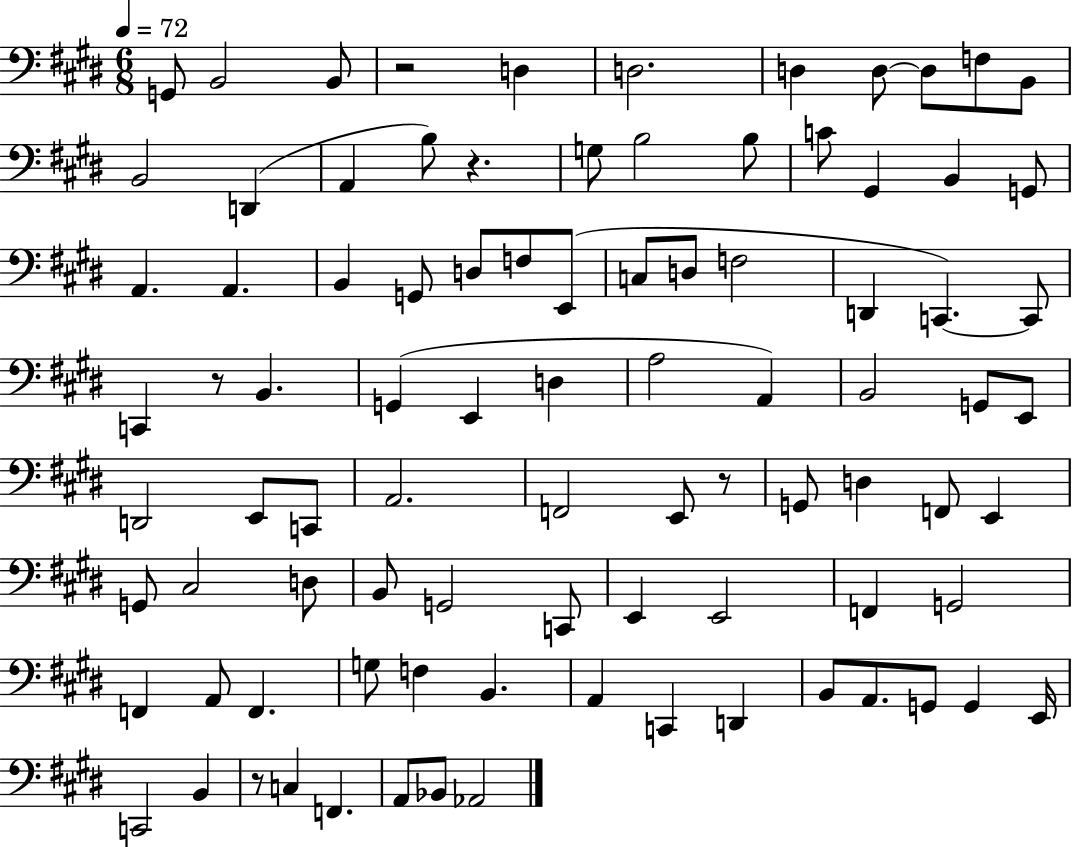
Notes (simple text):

G2/e B2/h B2/e R/h D3/q D3/h. D3/q D3/e D3/e F3/e B2/e B2/h D2/q A2/q B3/e R/q. G3/e B3/h B3/e C4/e G#2/q B2/q G2/e A2/q. A2/q. B2/q G2/e D3/e F3/e E2/e C3/e D3/e F3/h D2/q C2/q. C2/e C2/q R/e B2/q. G2/q E2/q D3/q A3/h A2/q B2/h G2/e E2/e D2/h E2/e C2/e A2/h. F2/h E2/e R/e G2/e D3/q F2/e E2/q G2/e C#3/h D3/e B2/e G2/h C2/e E2/q E2/h F2/q G2/h F2/q A2/e F2/q. G3/e F3/q B2/q. A2/q C2/q D2/q B2/e A2/e. G2/e G2/q E2/s C2/h B2/q R/e C3/q F2/q. A2/e Bb2/e Ab2/h